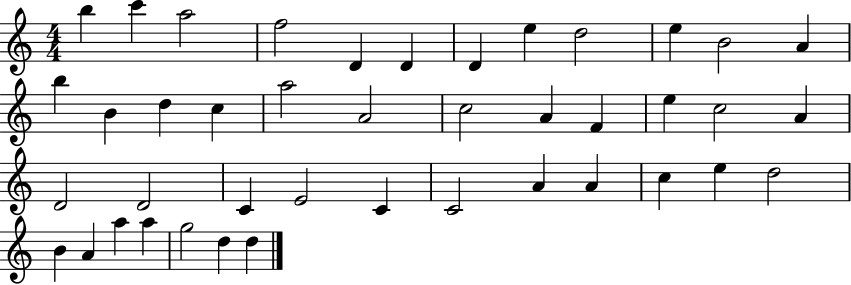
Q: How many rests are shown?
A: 0